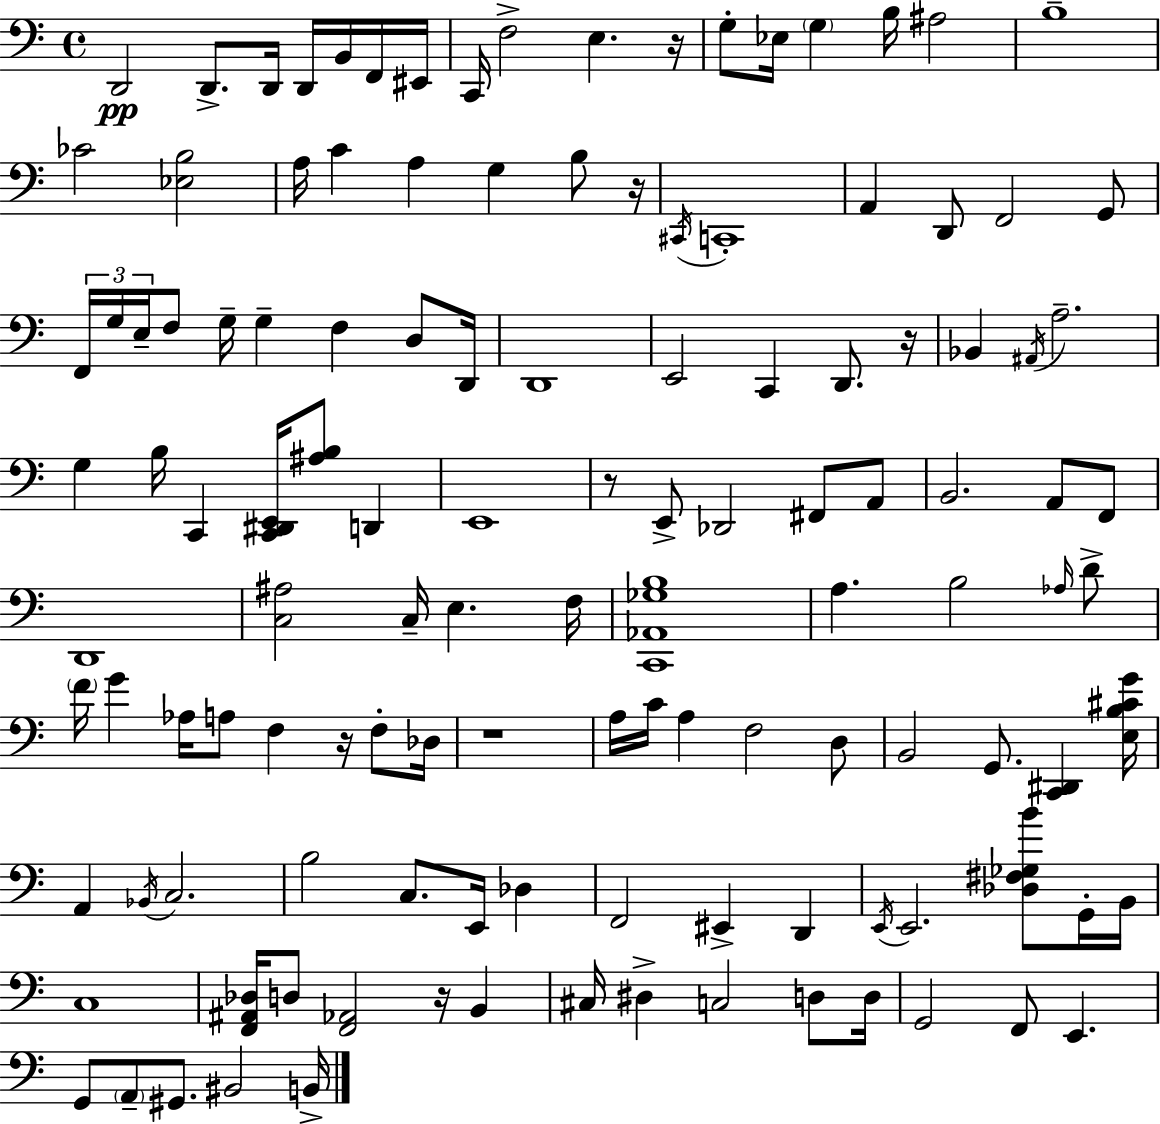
D2/h D2/e. D2/s D2/s B2/s F2/s E#2/s C2/s F3/h E3/q. R/s G3/e Eb3/s G3/q B3/s A#3/h B3/w Cb4/h [Eb3,B3]/h A3/s C4/q A3/q G3/q B3/e R/s {C#2/s} C2/w A2/q D2/e F2/h G2/e 3(F2/s G3/s E3/s) F3/e G3/s G3/q F3/q D3/e D2/s D2/w E2/h C2/q D2/e. R/s Bb2/q {A#2/s} A3/h. G3/q B3/s C2/q [C2,D#2,E2]/s [A#3,B3]/e D2/q E2/w R/e E2/e Db2/h F#2/e A2/e B2/h. A2/e F2/e D2/w [C3,A#3]/h C3/s E3/q. F3/s [C2,Ab2,Gb3,B3]/w A3/q. B3/h {Ab3/s} D4/e F4/s G4/q Ab3/s A3/e F3/q R/s F3/e Db3/s R/w A3/s C4/s A3/q F3/h D3/e B2/h G2/e. [C2,D#2]/q [E3,B3,C#4,G4]/s A2/q {Bb2/s} C3/h. B3/h C3/e. E2/s Db3/q F2/h E#2/q D2/q {E2/s} E2/h. [Db3,F#3,Gb3,B4]/e G2/s B2/s C3/w [F2,A#2,Db3]/s D3/e [F2,Ab2]/h R/s B2/q C#3/s D#3/q C3/h D3/e D3/s G2/h F2/e E2/q. G2/e A2/e G#2/e. B#2/h B2/s